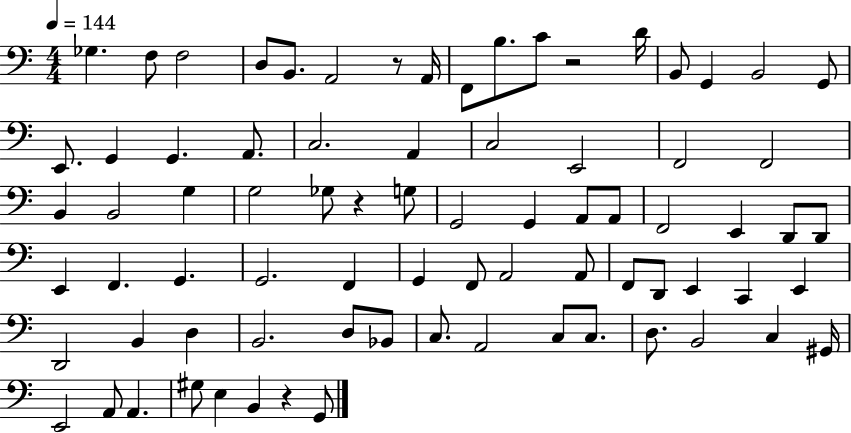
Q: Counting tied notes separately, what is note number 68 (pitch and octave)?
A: E2